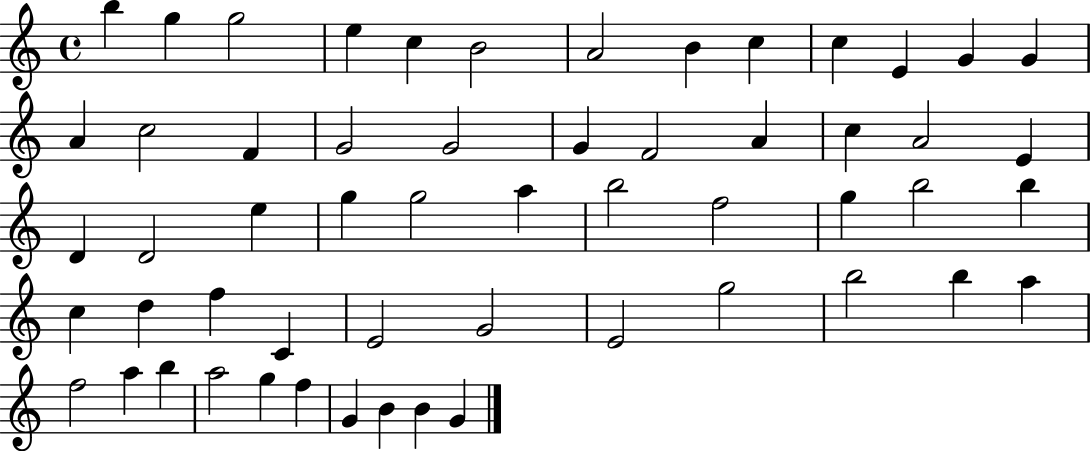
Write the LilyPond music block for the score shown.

{
  \clef treble
  \time 4/4
  \defaultTimeSignature
  \key c \major
  b''4 g''4 g''2 | e''4 c''4 b'2 | a'2 b'4 c''4 | c''4 e'4 g'4 g'4 | \break a'4 c''2 f'4 | g'2 g'2 | g'4 f'2 a'4 | c''4 a'2 e'4 | \break d'4 d'2 e''4 | g''4 g''2 a''4 | b''2 f''2 | g''4 b''2 b''4 | \break c''4 d''4 f''4 c'4 | e'2 g'2 | e'2 g''2 | b''2 b''4 a''4 | \break f''2 a''4 b''4 | a''2 g''4 f''4 | g'4 b'4 b'4 g'4 | \bar "|."
}